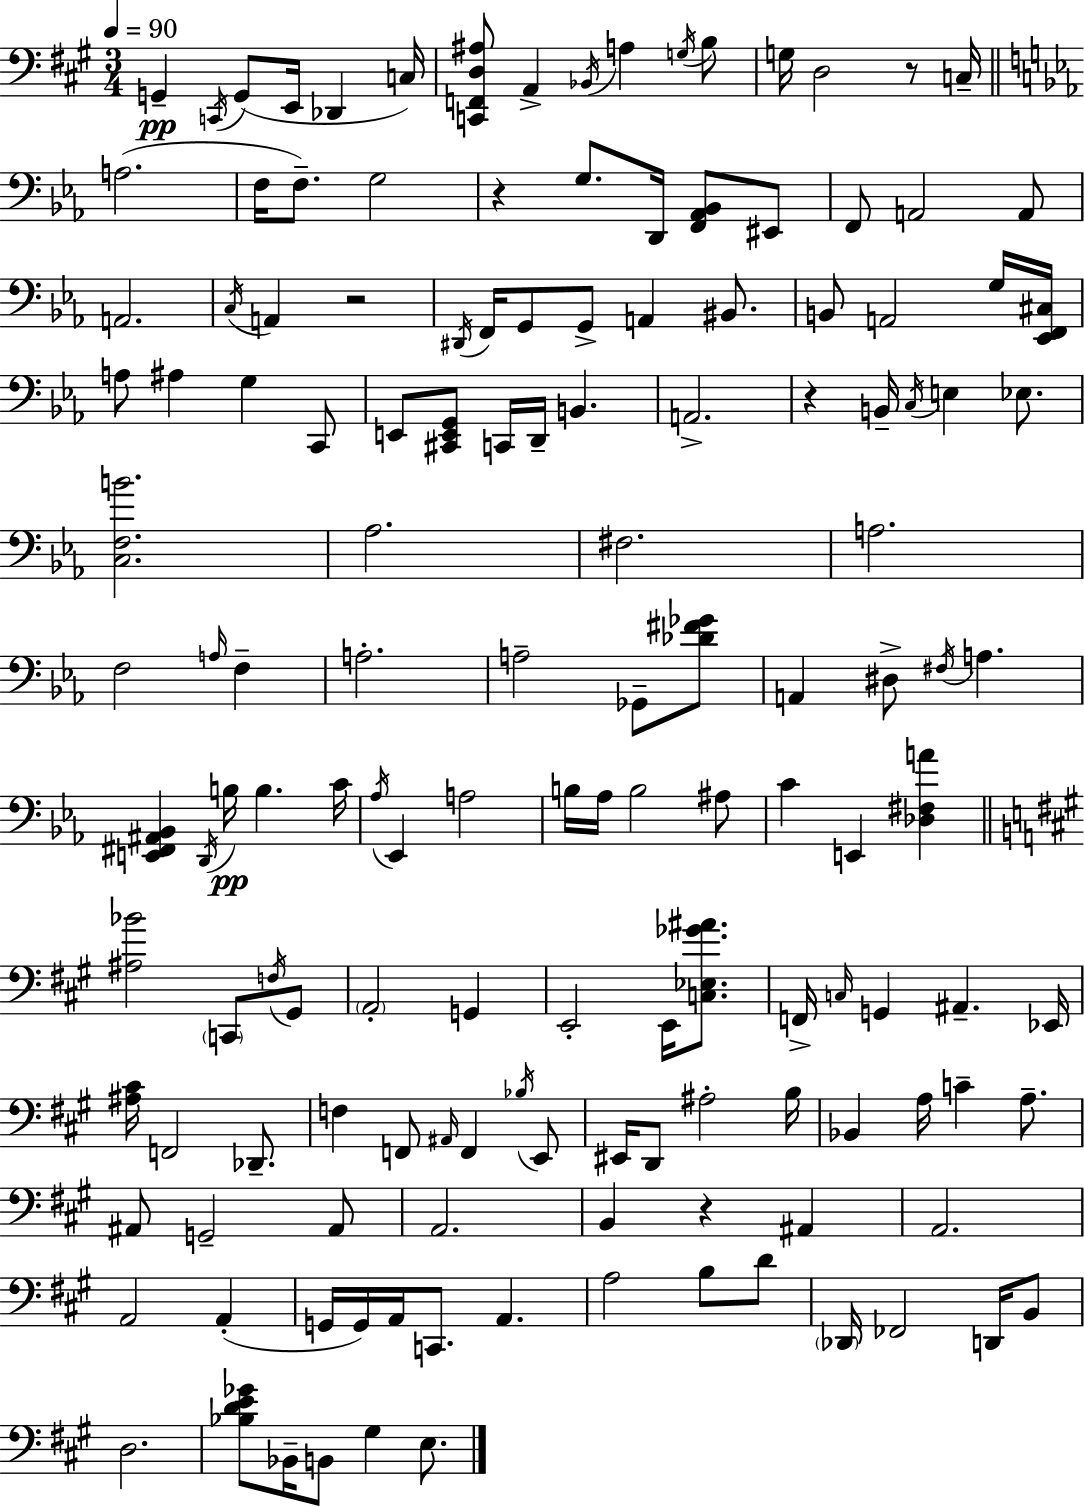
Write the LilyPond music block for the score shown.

{
  \clef bass
  \numericTimeSignature
  \time 3/4
  \key a \major
  \tempo 4 = 90
  g,4--\pp \acciaccatura { c,16 } g,8( e,16 des,4 c16) | <c, f, d ais>8 a,4-> \acciaccatura { bes,16 } a4 \acciaccatura { g16 } b8 | g16 d2 r8 c16-- | \bar "||" \break \key c \minor a2.( | f16 f8.--) g2 | r4 g8. d,16 <f, aes, bes,>8 eis,8 | f,8 a,2 a,8 | \break a,2. | \acciaccatura { c16 } a,4 r2 | \acciaccatura { dis,16 } f,16 g,8 g,8-> a,4 bis,8. | b,8 a,2 g16 <ees, f, cis>16 | \break a8 ais4 g4 c,8 | e,8 <cis, e, g,>8 c,16 d,16-- b,4. | a,2.-> | r4 b,16-- \acciaccatura { c16 } e4 ees8. | \break <c f b'>2. | aes2. | fis2. | a2. | \break f2 \grace { a16 } f4-- | a2.-. | a2-- ges,8-- <des' fis' ges'>8 | a,4 dis8-> \acciaccatura { fis16 } a4. | \break <e, fis, ais, bes,>4 \acciaccatura { d,16 }\pp b16 b4. c'16 | \acciaccatura { aes16 } ees,4 a2 | b16 aes16 b2 ais8 | c'4 e,4 <des fis a'>4 | \break \bar "||" \break \key a \major <ais bes'>2 \parenthesize c,8 \acciaccatura { f16 } gis,8 | \parenthesize a,2-. g,4 | e,2-. e,16 <c ees ges' ais'>8. | f,16-> \grace { c16 } g,4 ais,4.-- ees,16 | \break <ais cis'>16 f,2 des,8.-- | f4 f,8 \grace { ais,16 } f,4 \acciaccatura { bes16 } e,8 | eis,16 d,8 ais2-. b16 | bes,4 a16 c'4-- a8.-- | \break ais,8 g,2-- ais,8 | a,2. | b,4 r4 ais,4 | a,2. | \break a,2 a,4-.( | g,16 g,16) a,16 c,8. a,4. | a2 b8 d'8 | \parenthesize des,16 fes,2 d,16 b,8 | \break d2. | <bes d' e' ges'>8 bes,16-- b,8 gis4 e8. | \bar "|."
}